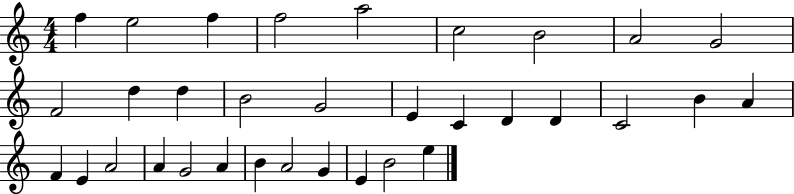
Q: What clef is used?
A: treble